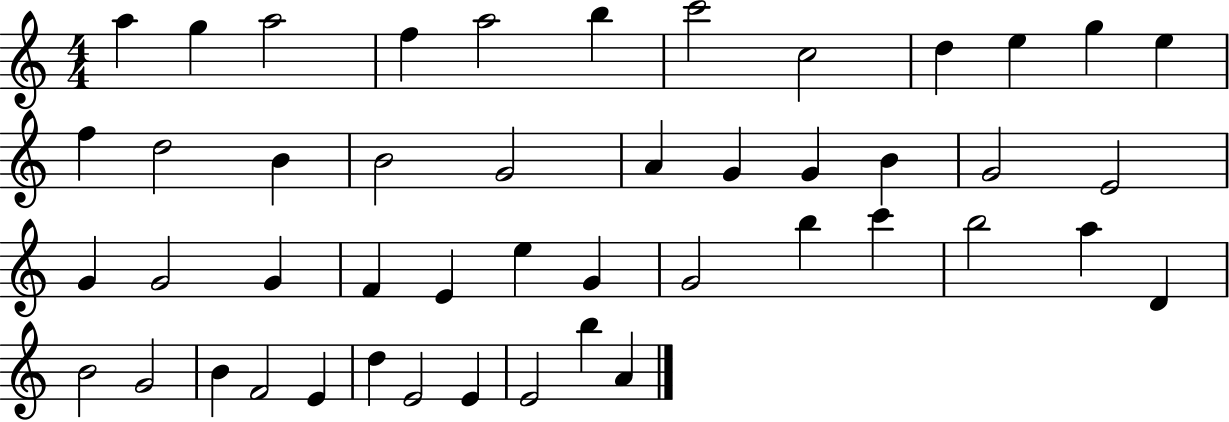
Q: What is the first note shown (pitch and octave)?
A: A5